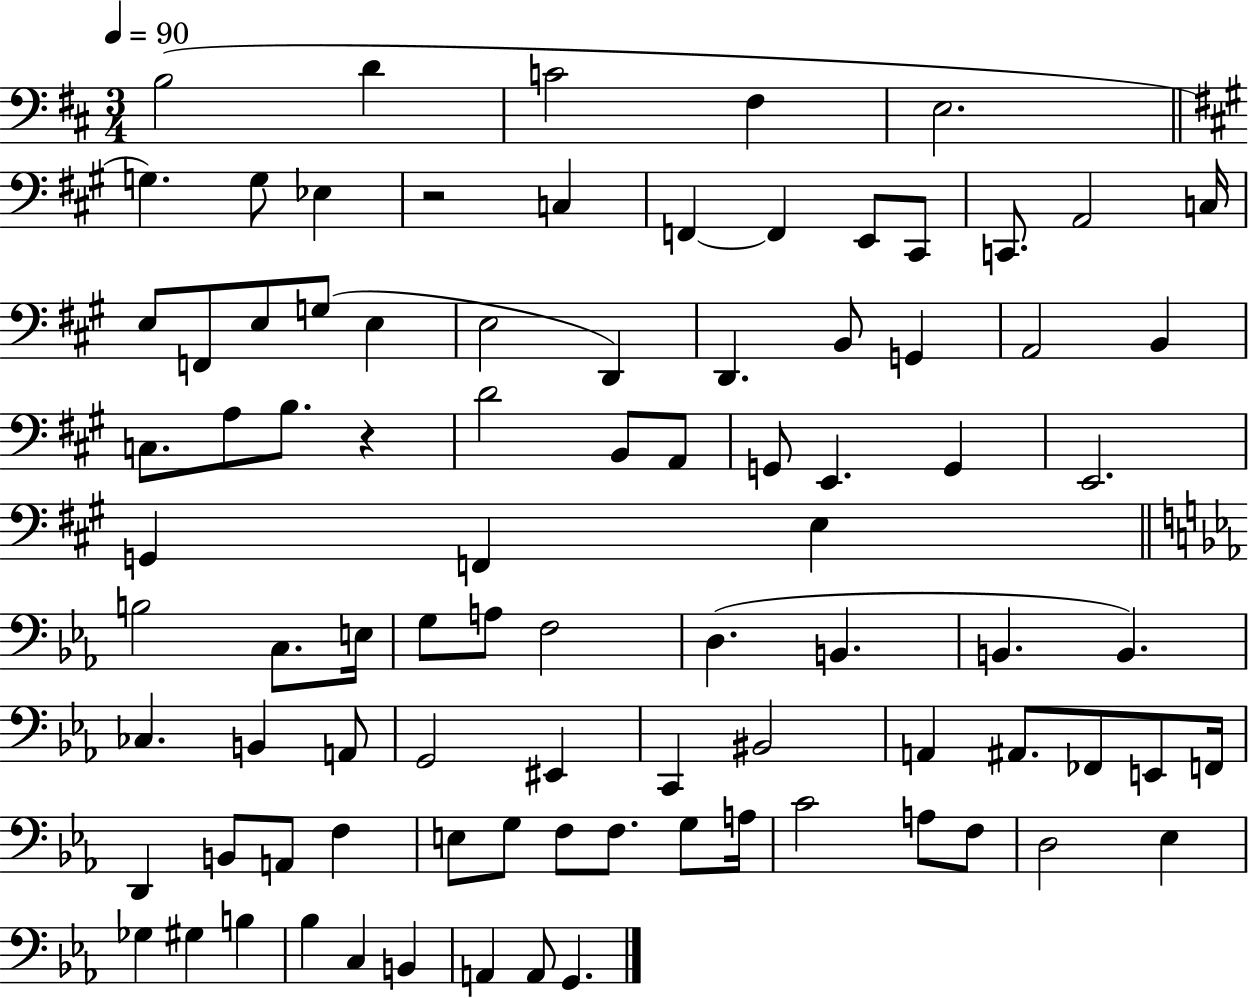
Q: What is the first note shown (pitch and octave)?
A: B3